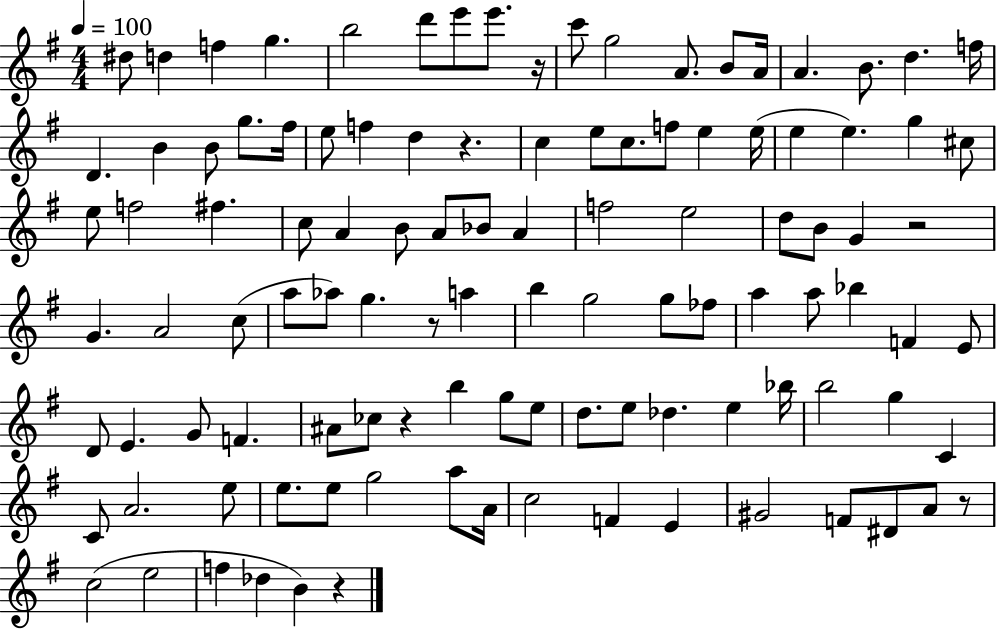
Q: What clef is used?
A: treble